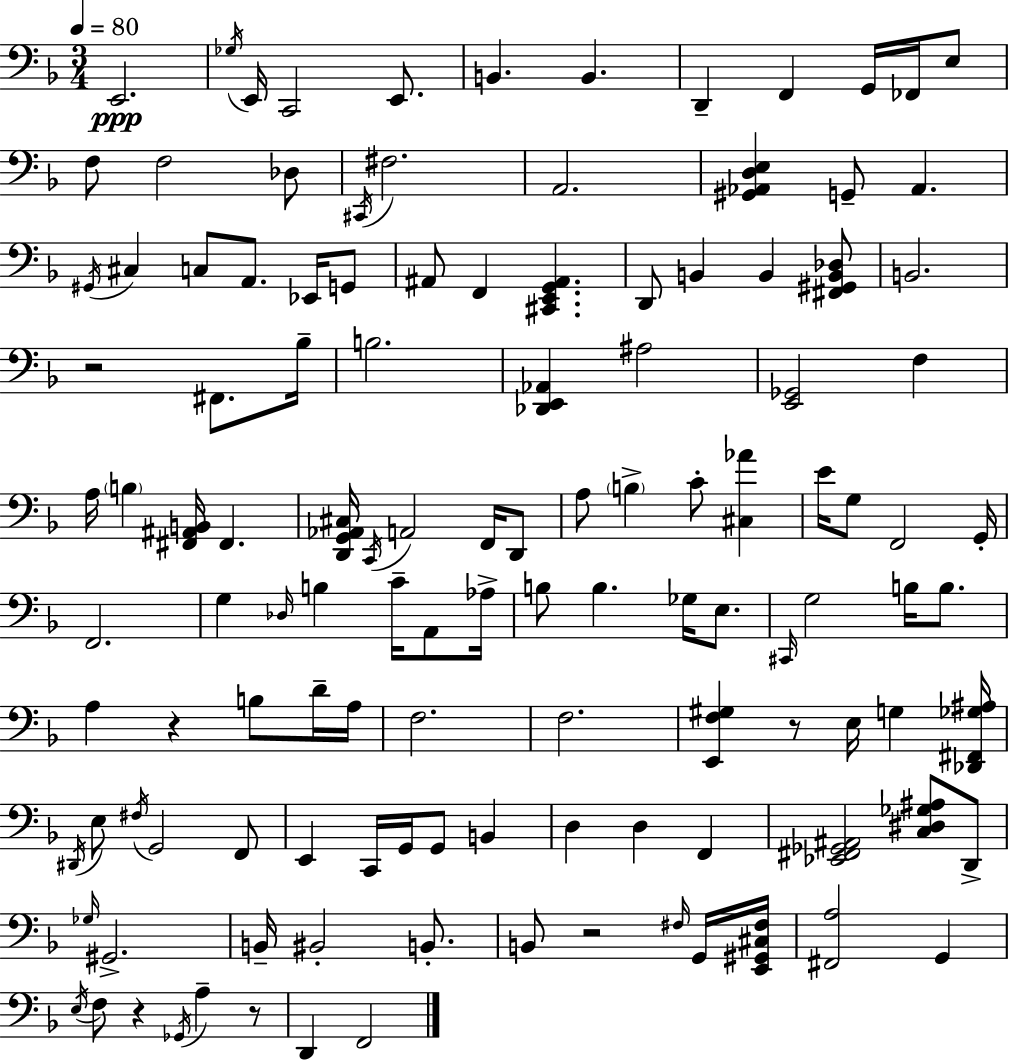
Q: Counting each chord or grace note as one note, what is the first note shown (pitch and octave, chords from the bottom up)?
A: E2